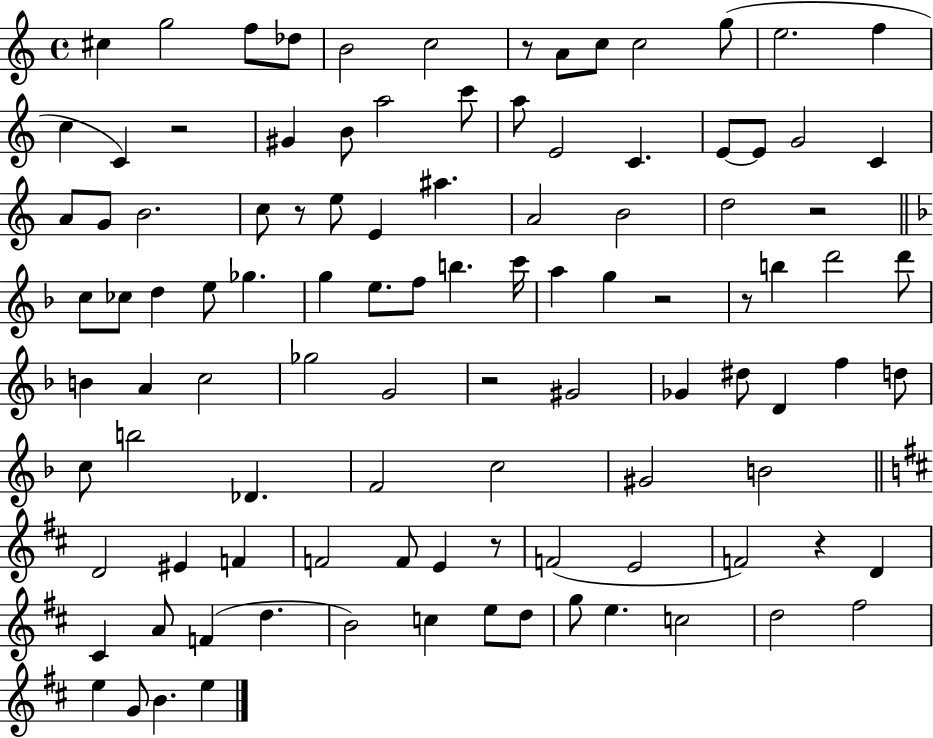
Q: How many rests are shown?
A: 9